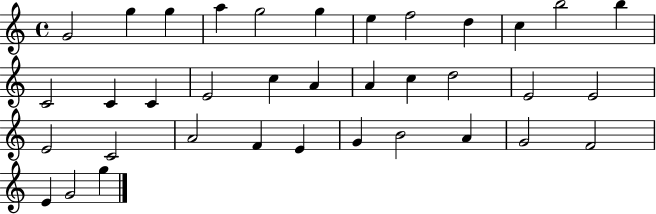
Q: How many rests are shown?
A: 0